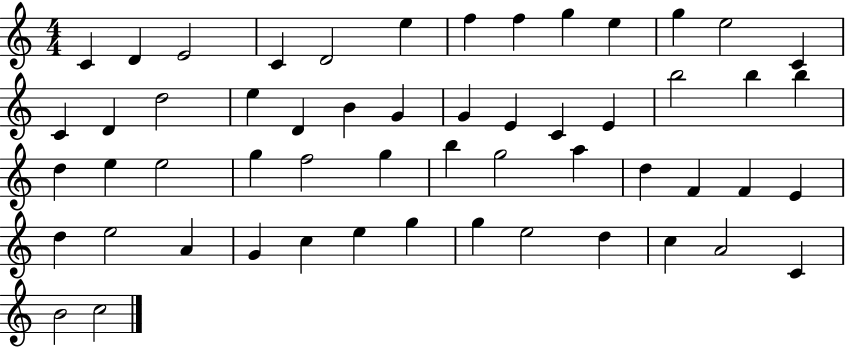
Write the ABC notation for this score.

X:1
T:
M:4/4
L:1/8
K:C
C2 D2 E4 | C2 D4 e2 | f2 f2 g2 e2 | g2 e4 C2 |
C2 D2 d4 | e2 D2 B2 G2 | G2 E2 C2 E2 | b4 b2 b2 |
d2 e2 e4 | g2 f4 g2 | b2 g4 a2 | d2 F2 F2 E2 |
d2 e4 A2 | G2 c2 e2 g2 | g2 e4 d2 | c2 A4 C2 |
B4 c4 |]